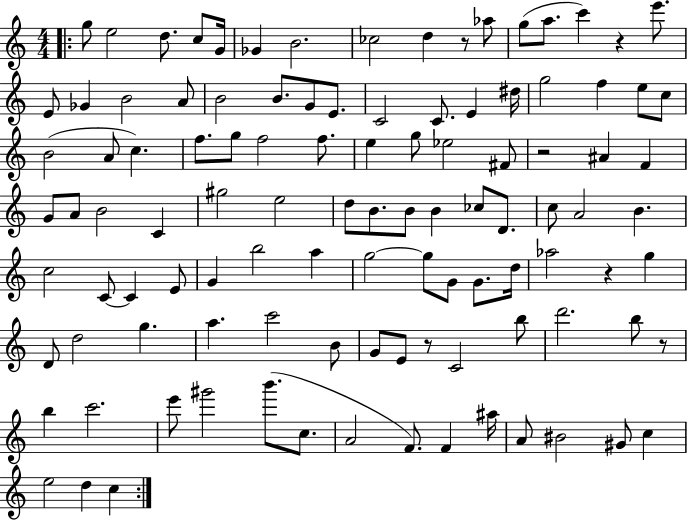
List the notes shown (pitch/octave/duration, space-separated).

G5/e E5/h D5/e. C5/e G4/s Gb4/q B4/h. Cb5/h D5/q R/e Ab5/e G5/e A5/e. C6/q R/q E6/e. E4/e Gb4/q B4/h A4/e B4/h B4/e. G4/e E4/e. C4/h C4/e. E4/q D#5/s G5/h F5/q E5/e C5/e B4/h A4/e C5/q. F5/e. G5/e F5/h F5/e. E5/q G5/e Eb5/h F#4/e R/h A#4/q F4/q G4/e A4/e B4/h C4/q G#5/h E5/h D5/e B4/e. B4/e B4/q Cb5/e D4/e. C5/e A4/h B4/q. C5/h C4/e C4/q E4/e G4/q B5/h A5/q G5/h G5/e G4/e G4/e. D5/s Ab5/h R/q G5/q D4/e D5/h G5/q. A5/q. C6/h B4/e G4/e E4/e R/e C4/h B5/e D6/h. B5/e R/e B5/q C6/h. E6/e G#6/h B6/e. C5/e. A4/h F4/e. F4/q A#5/s A4/e B#4/h G#4/e C5/q E5/h D5/q C5/q